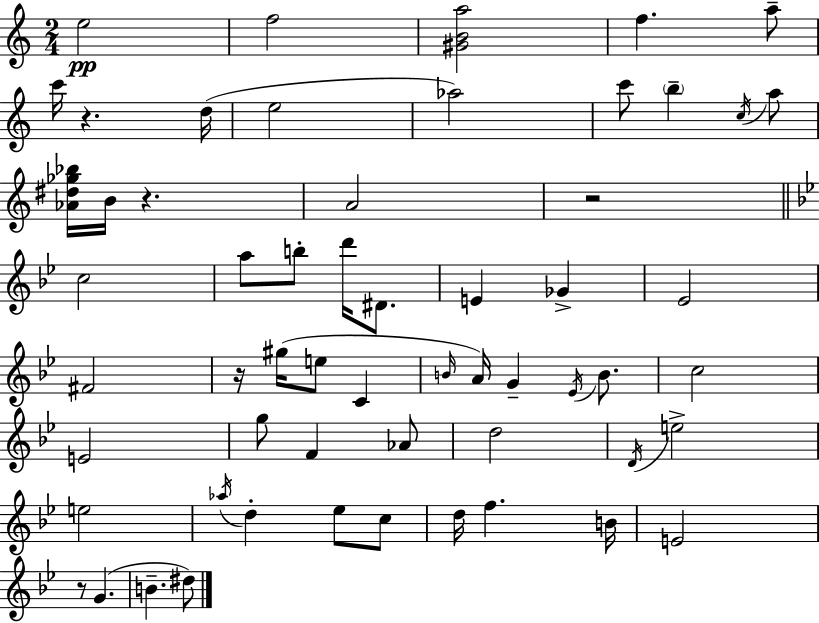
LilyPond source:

{
  \clef treble
  \numericTimeSignature
  \time 2/4
  \key c \major
  e''2\pp | f''2 | <gis' b' a''>2 | f''4. a''8-- | \break c'''16 r4. d''16( | e''2 | aes''2) | c'''8 \parenthesize b''4-- \acciaccatura { c''16 } a''8 | \break <aes' dis'' ges'' bes''>16 b'16 r4. | a'2 | r2 | \bar "||" \break \key bes \major c''2 | a''8 b''8-. d'''16 dis'8. | e'4 ges'4-> | ees'2 | \break fis'2 | r16 gis''16( e''8 c'4 | \grace { b'16 }) a'16 g'4-- \acciaccatura { ees'16 } b'8. | c''2 | \break e'2 | g''8 f'4 aes'8 | d''2 | \acciaccatura { d'16 } e''2-> | \break e''2 | \acciaccatura { aes''16 } d''4-. ees''8 c''8 | d''16 f''4. b'16 | e'2 | \break r8 g'4.( | b'4.-- dis''8) | \bar "|."
}